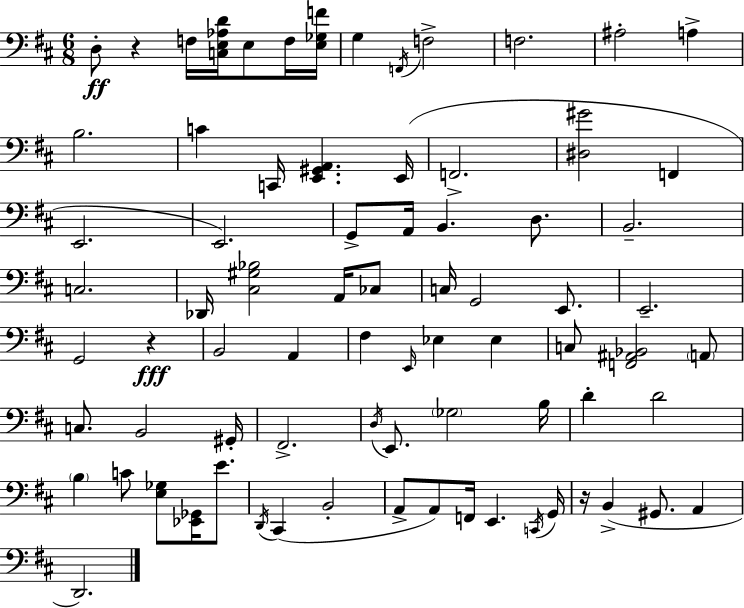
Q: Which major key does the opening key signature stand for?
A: D major